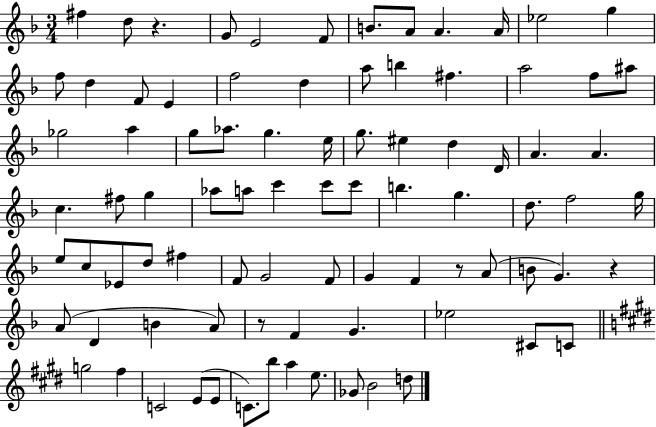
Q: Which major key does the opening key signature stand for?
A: F major